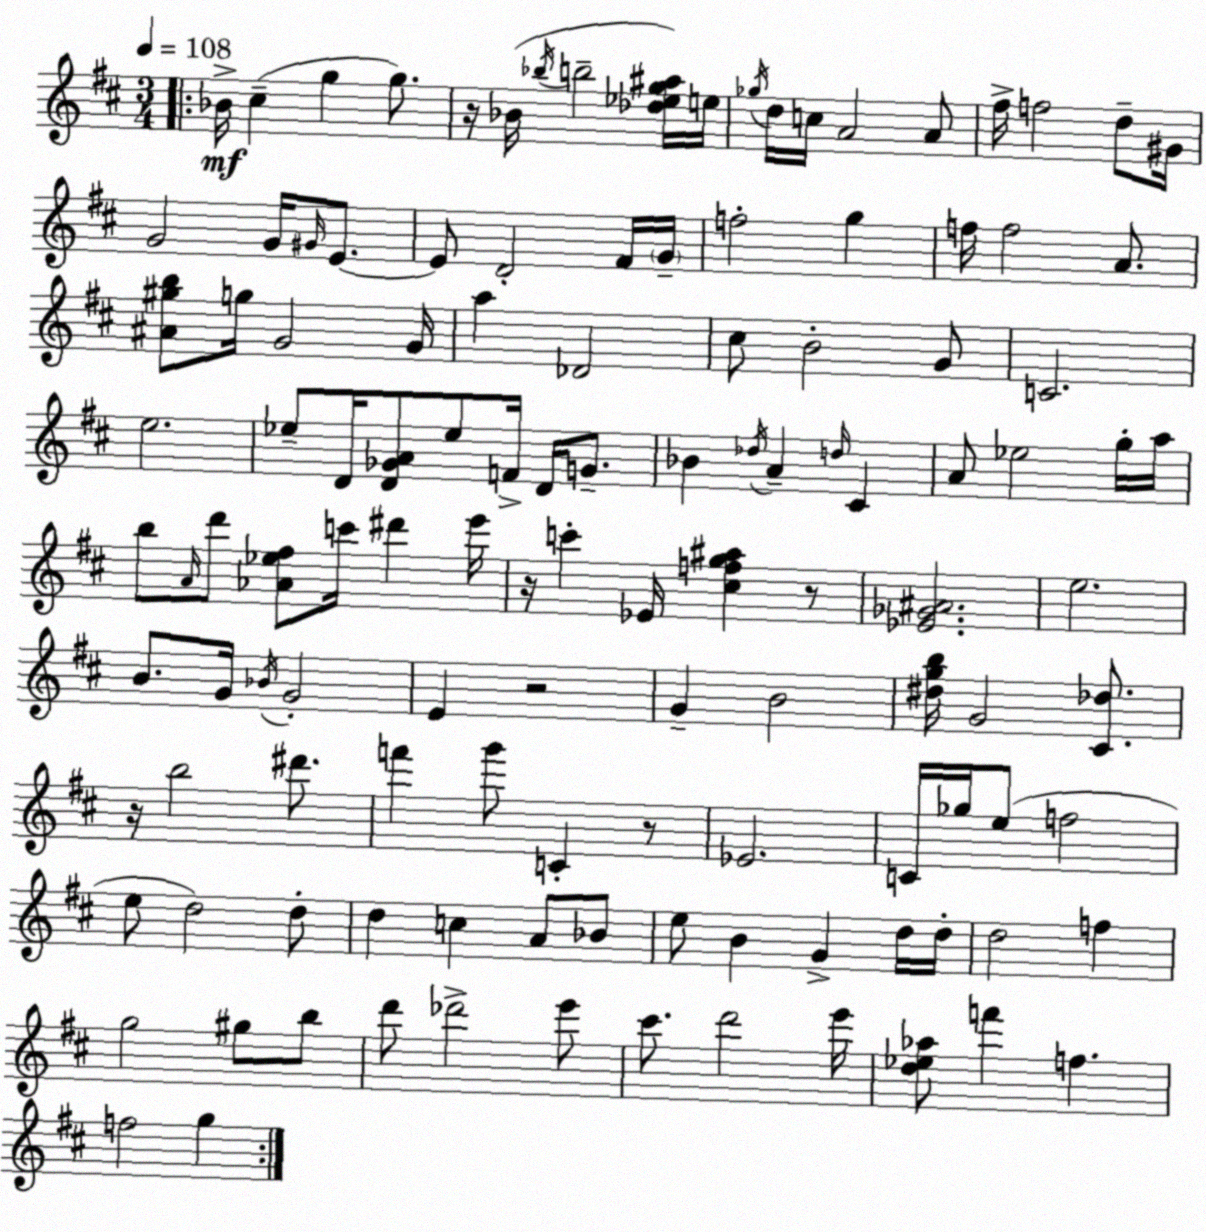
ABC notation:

X:1
T:
M:3/4
L:1/8
Q:1/4=108
K:D
|: !mf!!accent!_B/2 (!tenuto!c2 g2 g3/2) | z/2 (_B/2 {/_b/2} !tenuto!=b4 [_d_eg^a]/2) =e/2 | {/_g/2} d/2 =c/2 A4 A | !accent!f/2 =f4 !tenuto!d ^G/2 |
G4 G/2 {^G/2} E3/2- | E .D4 F/2 !tenuto!G/2 | .=f4 g2 | =f/2 =f4 A3/2 |
[^A^gb] =g/2 =G4 =G/2 | a2 _D4 | c .B4 G | =C6 |
e6 | !tenuto!_e D/2 [D_GA] _e !accent!=F/2 D/2 !tenuto!=G3/2 | _B2 {/_d/2} !tenuto!A2 {=d/2} C2 | A _e4 .g/2 a/2 |
b {A/2} d' [_A_ef] =c'/2 ^d'2 =e'/2 | z/2 .=c'2 _E/2 [^c=fg^a]2 z | [_E_G^A]6 | e6 |
B3/2 G/2 {/_B/2} .G4 | E2 z4 | !tenuto!G2 B4 | [^dgb]/2 G4 [C_d]3/2 |
z/2 b4 ^d'3/2 | =f'2 g' .=C2 z | _E6 | =C/2 _g/2 (e =f4 |
e d4) .d | d2 =c2 A _B | e B2 !accent!G2 d/2 .d/2 | d4 =f2 |
g4 ^g b | d' !accent!_d'4 e' | c'3/2 d'4 e'/2 | [d_e_a] =f'2 =f3 |
=f4 g2 :|